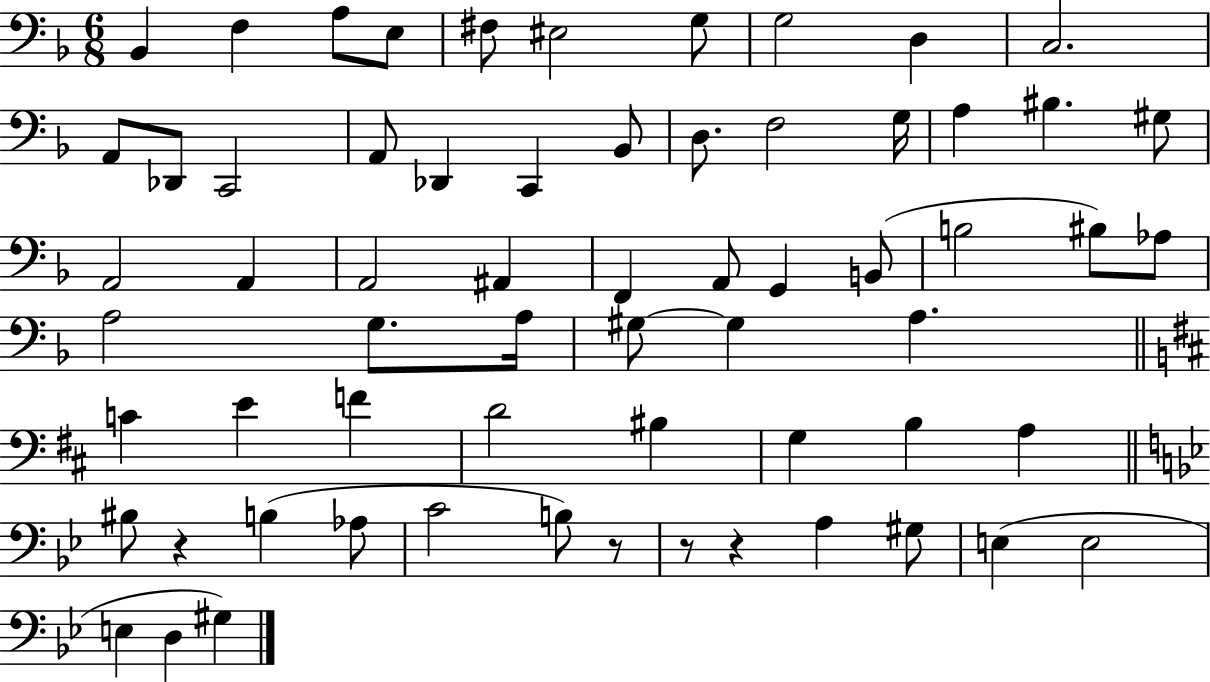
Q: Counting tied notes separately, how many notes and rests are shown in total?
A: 64